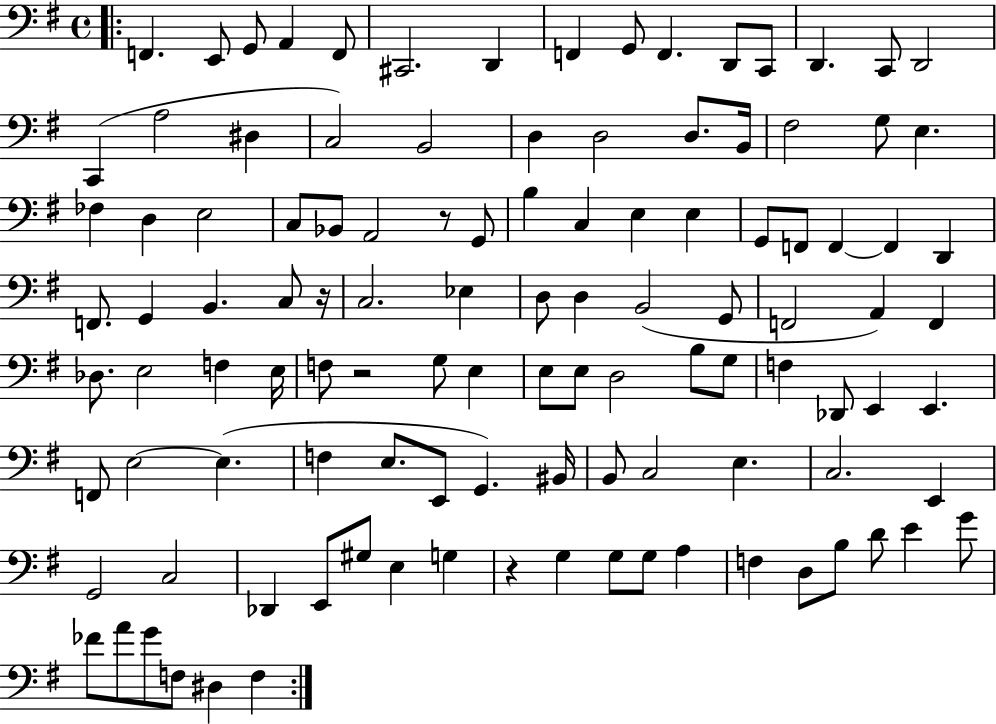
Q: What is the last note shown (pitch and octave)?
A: F3